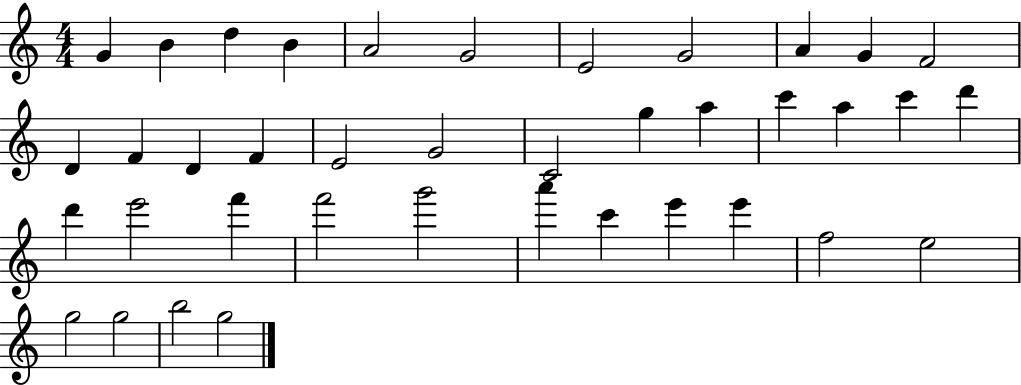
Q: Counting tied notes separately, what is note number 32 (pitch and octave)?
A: E6